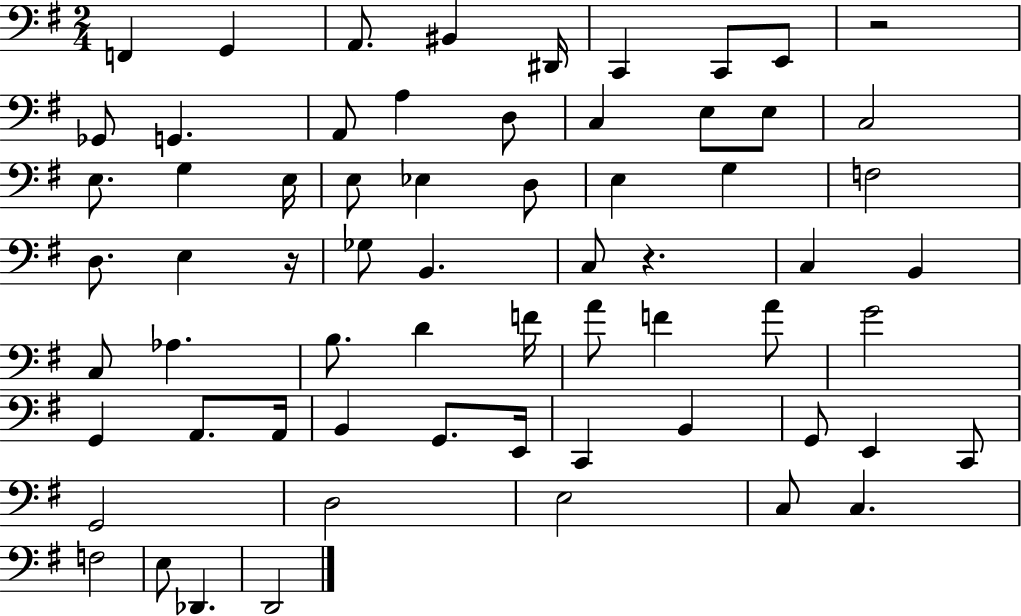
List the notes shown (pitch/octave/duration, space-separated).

F2/q G2/q A2/e. B#2/q D#2/s C2/q C2/e E2/e R/h Gb2/e G2/q. A2/e A3/q D3/e C3/q E3/e E3/e C3/h E3/e. G3/q E3/s E3/e Eb3/q D3/e E3/q G3/q F3/h D3/e. E3/q R/s Gb3/e B2/q. C3/e R/q. C3/q B2/q C3/e Ab3/q. B3/e. D4/q F4/s A4/e F4/q A4/e G4/h G2/q A2/e. A2/s B2/q G2/e. E2/s C2/q B2/q G2/e E2/q C2/e G2/h D3/h E3/h C3/e C3/q. F3/h E3/e Db2/q. D2/h